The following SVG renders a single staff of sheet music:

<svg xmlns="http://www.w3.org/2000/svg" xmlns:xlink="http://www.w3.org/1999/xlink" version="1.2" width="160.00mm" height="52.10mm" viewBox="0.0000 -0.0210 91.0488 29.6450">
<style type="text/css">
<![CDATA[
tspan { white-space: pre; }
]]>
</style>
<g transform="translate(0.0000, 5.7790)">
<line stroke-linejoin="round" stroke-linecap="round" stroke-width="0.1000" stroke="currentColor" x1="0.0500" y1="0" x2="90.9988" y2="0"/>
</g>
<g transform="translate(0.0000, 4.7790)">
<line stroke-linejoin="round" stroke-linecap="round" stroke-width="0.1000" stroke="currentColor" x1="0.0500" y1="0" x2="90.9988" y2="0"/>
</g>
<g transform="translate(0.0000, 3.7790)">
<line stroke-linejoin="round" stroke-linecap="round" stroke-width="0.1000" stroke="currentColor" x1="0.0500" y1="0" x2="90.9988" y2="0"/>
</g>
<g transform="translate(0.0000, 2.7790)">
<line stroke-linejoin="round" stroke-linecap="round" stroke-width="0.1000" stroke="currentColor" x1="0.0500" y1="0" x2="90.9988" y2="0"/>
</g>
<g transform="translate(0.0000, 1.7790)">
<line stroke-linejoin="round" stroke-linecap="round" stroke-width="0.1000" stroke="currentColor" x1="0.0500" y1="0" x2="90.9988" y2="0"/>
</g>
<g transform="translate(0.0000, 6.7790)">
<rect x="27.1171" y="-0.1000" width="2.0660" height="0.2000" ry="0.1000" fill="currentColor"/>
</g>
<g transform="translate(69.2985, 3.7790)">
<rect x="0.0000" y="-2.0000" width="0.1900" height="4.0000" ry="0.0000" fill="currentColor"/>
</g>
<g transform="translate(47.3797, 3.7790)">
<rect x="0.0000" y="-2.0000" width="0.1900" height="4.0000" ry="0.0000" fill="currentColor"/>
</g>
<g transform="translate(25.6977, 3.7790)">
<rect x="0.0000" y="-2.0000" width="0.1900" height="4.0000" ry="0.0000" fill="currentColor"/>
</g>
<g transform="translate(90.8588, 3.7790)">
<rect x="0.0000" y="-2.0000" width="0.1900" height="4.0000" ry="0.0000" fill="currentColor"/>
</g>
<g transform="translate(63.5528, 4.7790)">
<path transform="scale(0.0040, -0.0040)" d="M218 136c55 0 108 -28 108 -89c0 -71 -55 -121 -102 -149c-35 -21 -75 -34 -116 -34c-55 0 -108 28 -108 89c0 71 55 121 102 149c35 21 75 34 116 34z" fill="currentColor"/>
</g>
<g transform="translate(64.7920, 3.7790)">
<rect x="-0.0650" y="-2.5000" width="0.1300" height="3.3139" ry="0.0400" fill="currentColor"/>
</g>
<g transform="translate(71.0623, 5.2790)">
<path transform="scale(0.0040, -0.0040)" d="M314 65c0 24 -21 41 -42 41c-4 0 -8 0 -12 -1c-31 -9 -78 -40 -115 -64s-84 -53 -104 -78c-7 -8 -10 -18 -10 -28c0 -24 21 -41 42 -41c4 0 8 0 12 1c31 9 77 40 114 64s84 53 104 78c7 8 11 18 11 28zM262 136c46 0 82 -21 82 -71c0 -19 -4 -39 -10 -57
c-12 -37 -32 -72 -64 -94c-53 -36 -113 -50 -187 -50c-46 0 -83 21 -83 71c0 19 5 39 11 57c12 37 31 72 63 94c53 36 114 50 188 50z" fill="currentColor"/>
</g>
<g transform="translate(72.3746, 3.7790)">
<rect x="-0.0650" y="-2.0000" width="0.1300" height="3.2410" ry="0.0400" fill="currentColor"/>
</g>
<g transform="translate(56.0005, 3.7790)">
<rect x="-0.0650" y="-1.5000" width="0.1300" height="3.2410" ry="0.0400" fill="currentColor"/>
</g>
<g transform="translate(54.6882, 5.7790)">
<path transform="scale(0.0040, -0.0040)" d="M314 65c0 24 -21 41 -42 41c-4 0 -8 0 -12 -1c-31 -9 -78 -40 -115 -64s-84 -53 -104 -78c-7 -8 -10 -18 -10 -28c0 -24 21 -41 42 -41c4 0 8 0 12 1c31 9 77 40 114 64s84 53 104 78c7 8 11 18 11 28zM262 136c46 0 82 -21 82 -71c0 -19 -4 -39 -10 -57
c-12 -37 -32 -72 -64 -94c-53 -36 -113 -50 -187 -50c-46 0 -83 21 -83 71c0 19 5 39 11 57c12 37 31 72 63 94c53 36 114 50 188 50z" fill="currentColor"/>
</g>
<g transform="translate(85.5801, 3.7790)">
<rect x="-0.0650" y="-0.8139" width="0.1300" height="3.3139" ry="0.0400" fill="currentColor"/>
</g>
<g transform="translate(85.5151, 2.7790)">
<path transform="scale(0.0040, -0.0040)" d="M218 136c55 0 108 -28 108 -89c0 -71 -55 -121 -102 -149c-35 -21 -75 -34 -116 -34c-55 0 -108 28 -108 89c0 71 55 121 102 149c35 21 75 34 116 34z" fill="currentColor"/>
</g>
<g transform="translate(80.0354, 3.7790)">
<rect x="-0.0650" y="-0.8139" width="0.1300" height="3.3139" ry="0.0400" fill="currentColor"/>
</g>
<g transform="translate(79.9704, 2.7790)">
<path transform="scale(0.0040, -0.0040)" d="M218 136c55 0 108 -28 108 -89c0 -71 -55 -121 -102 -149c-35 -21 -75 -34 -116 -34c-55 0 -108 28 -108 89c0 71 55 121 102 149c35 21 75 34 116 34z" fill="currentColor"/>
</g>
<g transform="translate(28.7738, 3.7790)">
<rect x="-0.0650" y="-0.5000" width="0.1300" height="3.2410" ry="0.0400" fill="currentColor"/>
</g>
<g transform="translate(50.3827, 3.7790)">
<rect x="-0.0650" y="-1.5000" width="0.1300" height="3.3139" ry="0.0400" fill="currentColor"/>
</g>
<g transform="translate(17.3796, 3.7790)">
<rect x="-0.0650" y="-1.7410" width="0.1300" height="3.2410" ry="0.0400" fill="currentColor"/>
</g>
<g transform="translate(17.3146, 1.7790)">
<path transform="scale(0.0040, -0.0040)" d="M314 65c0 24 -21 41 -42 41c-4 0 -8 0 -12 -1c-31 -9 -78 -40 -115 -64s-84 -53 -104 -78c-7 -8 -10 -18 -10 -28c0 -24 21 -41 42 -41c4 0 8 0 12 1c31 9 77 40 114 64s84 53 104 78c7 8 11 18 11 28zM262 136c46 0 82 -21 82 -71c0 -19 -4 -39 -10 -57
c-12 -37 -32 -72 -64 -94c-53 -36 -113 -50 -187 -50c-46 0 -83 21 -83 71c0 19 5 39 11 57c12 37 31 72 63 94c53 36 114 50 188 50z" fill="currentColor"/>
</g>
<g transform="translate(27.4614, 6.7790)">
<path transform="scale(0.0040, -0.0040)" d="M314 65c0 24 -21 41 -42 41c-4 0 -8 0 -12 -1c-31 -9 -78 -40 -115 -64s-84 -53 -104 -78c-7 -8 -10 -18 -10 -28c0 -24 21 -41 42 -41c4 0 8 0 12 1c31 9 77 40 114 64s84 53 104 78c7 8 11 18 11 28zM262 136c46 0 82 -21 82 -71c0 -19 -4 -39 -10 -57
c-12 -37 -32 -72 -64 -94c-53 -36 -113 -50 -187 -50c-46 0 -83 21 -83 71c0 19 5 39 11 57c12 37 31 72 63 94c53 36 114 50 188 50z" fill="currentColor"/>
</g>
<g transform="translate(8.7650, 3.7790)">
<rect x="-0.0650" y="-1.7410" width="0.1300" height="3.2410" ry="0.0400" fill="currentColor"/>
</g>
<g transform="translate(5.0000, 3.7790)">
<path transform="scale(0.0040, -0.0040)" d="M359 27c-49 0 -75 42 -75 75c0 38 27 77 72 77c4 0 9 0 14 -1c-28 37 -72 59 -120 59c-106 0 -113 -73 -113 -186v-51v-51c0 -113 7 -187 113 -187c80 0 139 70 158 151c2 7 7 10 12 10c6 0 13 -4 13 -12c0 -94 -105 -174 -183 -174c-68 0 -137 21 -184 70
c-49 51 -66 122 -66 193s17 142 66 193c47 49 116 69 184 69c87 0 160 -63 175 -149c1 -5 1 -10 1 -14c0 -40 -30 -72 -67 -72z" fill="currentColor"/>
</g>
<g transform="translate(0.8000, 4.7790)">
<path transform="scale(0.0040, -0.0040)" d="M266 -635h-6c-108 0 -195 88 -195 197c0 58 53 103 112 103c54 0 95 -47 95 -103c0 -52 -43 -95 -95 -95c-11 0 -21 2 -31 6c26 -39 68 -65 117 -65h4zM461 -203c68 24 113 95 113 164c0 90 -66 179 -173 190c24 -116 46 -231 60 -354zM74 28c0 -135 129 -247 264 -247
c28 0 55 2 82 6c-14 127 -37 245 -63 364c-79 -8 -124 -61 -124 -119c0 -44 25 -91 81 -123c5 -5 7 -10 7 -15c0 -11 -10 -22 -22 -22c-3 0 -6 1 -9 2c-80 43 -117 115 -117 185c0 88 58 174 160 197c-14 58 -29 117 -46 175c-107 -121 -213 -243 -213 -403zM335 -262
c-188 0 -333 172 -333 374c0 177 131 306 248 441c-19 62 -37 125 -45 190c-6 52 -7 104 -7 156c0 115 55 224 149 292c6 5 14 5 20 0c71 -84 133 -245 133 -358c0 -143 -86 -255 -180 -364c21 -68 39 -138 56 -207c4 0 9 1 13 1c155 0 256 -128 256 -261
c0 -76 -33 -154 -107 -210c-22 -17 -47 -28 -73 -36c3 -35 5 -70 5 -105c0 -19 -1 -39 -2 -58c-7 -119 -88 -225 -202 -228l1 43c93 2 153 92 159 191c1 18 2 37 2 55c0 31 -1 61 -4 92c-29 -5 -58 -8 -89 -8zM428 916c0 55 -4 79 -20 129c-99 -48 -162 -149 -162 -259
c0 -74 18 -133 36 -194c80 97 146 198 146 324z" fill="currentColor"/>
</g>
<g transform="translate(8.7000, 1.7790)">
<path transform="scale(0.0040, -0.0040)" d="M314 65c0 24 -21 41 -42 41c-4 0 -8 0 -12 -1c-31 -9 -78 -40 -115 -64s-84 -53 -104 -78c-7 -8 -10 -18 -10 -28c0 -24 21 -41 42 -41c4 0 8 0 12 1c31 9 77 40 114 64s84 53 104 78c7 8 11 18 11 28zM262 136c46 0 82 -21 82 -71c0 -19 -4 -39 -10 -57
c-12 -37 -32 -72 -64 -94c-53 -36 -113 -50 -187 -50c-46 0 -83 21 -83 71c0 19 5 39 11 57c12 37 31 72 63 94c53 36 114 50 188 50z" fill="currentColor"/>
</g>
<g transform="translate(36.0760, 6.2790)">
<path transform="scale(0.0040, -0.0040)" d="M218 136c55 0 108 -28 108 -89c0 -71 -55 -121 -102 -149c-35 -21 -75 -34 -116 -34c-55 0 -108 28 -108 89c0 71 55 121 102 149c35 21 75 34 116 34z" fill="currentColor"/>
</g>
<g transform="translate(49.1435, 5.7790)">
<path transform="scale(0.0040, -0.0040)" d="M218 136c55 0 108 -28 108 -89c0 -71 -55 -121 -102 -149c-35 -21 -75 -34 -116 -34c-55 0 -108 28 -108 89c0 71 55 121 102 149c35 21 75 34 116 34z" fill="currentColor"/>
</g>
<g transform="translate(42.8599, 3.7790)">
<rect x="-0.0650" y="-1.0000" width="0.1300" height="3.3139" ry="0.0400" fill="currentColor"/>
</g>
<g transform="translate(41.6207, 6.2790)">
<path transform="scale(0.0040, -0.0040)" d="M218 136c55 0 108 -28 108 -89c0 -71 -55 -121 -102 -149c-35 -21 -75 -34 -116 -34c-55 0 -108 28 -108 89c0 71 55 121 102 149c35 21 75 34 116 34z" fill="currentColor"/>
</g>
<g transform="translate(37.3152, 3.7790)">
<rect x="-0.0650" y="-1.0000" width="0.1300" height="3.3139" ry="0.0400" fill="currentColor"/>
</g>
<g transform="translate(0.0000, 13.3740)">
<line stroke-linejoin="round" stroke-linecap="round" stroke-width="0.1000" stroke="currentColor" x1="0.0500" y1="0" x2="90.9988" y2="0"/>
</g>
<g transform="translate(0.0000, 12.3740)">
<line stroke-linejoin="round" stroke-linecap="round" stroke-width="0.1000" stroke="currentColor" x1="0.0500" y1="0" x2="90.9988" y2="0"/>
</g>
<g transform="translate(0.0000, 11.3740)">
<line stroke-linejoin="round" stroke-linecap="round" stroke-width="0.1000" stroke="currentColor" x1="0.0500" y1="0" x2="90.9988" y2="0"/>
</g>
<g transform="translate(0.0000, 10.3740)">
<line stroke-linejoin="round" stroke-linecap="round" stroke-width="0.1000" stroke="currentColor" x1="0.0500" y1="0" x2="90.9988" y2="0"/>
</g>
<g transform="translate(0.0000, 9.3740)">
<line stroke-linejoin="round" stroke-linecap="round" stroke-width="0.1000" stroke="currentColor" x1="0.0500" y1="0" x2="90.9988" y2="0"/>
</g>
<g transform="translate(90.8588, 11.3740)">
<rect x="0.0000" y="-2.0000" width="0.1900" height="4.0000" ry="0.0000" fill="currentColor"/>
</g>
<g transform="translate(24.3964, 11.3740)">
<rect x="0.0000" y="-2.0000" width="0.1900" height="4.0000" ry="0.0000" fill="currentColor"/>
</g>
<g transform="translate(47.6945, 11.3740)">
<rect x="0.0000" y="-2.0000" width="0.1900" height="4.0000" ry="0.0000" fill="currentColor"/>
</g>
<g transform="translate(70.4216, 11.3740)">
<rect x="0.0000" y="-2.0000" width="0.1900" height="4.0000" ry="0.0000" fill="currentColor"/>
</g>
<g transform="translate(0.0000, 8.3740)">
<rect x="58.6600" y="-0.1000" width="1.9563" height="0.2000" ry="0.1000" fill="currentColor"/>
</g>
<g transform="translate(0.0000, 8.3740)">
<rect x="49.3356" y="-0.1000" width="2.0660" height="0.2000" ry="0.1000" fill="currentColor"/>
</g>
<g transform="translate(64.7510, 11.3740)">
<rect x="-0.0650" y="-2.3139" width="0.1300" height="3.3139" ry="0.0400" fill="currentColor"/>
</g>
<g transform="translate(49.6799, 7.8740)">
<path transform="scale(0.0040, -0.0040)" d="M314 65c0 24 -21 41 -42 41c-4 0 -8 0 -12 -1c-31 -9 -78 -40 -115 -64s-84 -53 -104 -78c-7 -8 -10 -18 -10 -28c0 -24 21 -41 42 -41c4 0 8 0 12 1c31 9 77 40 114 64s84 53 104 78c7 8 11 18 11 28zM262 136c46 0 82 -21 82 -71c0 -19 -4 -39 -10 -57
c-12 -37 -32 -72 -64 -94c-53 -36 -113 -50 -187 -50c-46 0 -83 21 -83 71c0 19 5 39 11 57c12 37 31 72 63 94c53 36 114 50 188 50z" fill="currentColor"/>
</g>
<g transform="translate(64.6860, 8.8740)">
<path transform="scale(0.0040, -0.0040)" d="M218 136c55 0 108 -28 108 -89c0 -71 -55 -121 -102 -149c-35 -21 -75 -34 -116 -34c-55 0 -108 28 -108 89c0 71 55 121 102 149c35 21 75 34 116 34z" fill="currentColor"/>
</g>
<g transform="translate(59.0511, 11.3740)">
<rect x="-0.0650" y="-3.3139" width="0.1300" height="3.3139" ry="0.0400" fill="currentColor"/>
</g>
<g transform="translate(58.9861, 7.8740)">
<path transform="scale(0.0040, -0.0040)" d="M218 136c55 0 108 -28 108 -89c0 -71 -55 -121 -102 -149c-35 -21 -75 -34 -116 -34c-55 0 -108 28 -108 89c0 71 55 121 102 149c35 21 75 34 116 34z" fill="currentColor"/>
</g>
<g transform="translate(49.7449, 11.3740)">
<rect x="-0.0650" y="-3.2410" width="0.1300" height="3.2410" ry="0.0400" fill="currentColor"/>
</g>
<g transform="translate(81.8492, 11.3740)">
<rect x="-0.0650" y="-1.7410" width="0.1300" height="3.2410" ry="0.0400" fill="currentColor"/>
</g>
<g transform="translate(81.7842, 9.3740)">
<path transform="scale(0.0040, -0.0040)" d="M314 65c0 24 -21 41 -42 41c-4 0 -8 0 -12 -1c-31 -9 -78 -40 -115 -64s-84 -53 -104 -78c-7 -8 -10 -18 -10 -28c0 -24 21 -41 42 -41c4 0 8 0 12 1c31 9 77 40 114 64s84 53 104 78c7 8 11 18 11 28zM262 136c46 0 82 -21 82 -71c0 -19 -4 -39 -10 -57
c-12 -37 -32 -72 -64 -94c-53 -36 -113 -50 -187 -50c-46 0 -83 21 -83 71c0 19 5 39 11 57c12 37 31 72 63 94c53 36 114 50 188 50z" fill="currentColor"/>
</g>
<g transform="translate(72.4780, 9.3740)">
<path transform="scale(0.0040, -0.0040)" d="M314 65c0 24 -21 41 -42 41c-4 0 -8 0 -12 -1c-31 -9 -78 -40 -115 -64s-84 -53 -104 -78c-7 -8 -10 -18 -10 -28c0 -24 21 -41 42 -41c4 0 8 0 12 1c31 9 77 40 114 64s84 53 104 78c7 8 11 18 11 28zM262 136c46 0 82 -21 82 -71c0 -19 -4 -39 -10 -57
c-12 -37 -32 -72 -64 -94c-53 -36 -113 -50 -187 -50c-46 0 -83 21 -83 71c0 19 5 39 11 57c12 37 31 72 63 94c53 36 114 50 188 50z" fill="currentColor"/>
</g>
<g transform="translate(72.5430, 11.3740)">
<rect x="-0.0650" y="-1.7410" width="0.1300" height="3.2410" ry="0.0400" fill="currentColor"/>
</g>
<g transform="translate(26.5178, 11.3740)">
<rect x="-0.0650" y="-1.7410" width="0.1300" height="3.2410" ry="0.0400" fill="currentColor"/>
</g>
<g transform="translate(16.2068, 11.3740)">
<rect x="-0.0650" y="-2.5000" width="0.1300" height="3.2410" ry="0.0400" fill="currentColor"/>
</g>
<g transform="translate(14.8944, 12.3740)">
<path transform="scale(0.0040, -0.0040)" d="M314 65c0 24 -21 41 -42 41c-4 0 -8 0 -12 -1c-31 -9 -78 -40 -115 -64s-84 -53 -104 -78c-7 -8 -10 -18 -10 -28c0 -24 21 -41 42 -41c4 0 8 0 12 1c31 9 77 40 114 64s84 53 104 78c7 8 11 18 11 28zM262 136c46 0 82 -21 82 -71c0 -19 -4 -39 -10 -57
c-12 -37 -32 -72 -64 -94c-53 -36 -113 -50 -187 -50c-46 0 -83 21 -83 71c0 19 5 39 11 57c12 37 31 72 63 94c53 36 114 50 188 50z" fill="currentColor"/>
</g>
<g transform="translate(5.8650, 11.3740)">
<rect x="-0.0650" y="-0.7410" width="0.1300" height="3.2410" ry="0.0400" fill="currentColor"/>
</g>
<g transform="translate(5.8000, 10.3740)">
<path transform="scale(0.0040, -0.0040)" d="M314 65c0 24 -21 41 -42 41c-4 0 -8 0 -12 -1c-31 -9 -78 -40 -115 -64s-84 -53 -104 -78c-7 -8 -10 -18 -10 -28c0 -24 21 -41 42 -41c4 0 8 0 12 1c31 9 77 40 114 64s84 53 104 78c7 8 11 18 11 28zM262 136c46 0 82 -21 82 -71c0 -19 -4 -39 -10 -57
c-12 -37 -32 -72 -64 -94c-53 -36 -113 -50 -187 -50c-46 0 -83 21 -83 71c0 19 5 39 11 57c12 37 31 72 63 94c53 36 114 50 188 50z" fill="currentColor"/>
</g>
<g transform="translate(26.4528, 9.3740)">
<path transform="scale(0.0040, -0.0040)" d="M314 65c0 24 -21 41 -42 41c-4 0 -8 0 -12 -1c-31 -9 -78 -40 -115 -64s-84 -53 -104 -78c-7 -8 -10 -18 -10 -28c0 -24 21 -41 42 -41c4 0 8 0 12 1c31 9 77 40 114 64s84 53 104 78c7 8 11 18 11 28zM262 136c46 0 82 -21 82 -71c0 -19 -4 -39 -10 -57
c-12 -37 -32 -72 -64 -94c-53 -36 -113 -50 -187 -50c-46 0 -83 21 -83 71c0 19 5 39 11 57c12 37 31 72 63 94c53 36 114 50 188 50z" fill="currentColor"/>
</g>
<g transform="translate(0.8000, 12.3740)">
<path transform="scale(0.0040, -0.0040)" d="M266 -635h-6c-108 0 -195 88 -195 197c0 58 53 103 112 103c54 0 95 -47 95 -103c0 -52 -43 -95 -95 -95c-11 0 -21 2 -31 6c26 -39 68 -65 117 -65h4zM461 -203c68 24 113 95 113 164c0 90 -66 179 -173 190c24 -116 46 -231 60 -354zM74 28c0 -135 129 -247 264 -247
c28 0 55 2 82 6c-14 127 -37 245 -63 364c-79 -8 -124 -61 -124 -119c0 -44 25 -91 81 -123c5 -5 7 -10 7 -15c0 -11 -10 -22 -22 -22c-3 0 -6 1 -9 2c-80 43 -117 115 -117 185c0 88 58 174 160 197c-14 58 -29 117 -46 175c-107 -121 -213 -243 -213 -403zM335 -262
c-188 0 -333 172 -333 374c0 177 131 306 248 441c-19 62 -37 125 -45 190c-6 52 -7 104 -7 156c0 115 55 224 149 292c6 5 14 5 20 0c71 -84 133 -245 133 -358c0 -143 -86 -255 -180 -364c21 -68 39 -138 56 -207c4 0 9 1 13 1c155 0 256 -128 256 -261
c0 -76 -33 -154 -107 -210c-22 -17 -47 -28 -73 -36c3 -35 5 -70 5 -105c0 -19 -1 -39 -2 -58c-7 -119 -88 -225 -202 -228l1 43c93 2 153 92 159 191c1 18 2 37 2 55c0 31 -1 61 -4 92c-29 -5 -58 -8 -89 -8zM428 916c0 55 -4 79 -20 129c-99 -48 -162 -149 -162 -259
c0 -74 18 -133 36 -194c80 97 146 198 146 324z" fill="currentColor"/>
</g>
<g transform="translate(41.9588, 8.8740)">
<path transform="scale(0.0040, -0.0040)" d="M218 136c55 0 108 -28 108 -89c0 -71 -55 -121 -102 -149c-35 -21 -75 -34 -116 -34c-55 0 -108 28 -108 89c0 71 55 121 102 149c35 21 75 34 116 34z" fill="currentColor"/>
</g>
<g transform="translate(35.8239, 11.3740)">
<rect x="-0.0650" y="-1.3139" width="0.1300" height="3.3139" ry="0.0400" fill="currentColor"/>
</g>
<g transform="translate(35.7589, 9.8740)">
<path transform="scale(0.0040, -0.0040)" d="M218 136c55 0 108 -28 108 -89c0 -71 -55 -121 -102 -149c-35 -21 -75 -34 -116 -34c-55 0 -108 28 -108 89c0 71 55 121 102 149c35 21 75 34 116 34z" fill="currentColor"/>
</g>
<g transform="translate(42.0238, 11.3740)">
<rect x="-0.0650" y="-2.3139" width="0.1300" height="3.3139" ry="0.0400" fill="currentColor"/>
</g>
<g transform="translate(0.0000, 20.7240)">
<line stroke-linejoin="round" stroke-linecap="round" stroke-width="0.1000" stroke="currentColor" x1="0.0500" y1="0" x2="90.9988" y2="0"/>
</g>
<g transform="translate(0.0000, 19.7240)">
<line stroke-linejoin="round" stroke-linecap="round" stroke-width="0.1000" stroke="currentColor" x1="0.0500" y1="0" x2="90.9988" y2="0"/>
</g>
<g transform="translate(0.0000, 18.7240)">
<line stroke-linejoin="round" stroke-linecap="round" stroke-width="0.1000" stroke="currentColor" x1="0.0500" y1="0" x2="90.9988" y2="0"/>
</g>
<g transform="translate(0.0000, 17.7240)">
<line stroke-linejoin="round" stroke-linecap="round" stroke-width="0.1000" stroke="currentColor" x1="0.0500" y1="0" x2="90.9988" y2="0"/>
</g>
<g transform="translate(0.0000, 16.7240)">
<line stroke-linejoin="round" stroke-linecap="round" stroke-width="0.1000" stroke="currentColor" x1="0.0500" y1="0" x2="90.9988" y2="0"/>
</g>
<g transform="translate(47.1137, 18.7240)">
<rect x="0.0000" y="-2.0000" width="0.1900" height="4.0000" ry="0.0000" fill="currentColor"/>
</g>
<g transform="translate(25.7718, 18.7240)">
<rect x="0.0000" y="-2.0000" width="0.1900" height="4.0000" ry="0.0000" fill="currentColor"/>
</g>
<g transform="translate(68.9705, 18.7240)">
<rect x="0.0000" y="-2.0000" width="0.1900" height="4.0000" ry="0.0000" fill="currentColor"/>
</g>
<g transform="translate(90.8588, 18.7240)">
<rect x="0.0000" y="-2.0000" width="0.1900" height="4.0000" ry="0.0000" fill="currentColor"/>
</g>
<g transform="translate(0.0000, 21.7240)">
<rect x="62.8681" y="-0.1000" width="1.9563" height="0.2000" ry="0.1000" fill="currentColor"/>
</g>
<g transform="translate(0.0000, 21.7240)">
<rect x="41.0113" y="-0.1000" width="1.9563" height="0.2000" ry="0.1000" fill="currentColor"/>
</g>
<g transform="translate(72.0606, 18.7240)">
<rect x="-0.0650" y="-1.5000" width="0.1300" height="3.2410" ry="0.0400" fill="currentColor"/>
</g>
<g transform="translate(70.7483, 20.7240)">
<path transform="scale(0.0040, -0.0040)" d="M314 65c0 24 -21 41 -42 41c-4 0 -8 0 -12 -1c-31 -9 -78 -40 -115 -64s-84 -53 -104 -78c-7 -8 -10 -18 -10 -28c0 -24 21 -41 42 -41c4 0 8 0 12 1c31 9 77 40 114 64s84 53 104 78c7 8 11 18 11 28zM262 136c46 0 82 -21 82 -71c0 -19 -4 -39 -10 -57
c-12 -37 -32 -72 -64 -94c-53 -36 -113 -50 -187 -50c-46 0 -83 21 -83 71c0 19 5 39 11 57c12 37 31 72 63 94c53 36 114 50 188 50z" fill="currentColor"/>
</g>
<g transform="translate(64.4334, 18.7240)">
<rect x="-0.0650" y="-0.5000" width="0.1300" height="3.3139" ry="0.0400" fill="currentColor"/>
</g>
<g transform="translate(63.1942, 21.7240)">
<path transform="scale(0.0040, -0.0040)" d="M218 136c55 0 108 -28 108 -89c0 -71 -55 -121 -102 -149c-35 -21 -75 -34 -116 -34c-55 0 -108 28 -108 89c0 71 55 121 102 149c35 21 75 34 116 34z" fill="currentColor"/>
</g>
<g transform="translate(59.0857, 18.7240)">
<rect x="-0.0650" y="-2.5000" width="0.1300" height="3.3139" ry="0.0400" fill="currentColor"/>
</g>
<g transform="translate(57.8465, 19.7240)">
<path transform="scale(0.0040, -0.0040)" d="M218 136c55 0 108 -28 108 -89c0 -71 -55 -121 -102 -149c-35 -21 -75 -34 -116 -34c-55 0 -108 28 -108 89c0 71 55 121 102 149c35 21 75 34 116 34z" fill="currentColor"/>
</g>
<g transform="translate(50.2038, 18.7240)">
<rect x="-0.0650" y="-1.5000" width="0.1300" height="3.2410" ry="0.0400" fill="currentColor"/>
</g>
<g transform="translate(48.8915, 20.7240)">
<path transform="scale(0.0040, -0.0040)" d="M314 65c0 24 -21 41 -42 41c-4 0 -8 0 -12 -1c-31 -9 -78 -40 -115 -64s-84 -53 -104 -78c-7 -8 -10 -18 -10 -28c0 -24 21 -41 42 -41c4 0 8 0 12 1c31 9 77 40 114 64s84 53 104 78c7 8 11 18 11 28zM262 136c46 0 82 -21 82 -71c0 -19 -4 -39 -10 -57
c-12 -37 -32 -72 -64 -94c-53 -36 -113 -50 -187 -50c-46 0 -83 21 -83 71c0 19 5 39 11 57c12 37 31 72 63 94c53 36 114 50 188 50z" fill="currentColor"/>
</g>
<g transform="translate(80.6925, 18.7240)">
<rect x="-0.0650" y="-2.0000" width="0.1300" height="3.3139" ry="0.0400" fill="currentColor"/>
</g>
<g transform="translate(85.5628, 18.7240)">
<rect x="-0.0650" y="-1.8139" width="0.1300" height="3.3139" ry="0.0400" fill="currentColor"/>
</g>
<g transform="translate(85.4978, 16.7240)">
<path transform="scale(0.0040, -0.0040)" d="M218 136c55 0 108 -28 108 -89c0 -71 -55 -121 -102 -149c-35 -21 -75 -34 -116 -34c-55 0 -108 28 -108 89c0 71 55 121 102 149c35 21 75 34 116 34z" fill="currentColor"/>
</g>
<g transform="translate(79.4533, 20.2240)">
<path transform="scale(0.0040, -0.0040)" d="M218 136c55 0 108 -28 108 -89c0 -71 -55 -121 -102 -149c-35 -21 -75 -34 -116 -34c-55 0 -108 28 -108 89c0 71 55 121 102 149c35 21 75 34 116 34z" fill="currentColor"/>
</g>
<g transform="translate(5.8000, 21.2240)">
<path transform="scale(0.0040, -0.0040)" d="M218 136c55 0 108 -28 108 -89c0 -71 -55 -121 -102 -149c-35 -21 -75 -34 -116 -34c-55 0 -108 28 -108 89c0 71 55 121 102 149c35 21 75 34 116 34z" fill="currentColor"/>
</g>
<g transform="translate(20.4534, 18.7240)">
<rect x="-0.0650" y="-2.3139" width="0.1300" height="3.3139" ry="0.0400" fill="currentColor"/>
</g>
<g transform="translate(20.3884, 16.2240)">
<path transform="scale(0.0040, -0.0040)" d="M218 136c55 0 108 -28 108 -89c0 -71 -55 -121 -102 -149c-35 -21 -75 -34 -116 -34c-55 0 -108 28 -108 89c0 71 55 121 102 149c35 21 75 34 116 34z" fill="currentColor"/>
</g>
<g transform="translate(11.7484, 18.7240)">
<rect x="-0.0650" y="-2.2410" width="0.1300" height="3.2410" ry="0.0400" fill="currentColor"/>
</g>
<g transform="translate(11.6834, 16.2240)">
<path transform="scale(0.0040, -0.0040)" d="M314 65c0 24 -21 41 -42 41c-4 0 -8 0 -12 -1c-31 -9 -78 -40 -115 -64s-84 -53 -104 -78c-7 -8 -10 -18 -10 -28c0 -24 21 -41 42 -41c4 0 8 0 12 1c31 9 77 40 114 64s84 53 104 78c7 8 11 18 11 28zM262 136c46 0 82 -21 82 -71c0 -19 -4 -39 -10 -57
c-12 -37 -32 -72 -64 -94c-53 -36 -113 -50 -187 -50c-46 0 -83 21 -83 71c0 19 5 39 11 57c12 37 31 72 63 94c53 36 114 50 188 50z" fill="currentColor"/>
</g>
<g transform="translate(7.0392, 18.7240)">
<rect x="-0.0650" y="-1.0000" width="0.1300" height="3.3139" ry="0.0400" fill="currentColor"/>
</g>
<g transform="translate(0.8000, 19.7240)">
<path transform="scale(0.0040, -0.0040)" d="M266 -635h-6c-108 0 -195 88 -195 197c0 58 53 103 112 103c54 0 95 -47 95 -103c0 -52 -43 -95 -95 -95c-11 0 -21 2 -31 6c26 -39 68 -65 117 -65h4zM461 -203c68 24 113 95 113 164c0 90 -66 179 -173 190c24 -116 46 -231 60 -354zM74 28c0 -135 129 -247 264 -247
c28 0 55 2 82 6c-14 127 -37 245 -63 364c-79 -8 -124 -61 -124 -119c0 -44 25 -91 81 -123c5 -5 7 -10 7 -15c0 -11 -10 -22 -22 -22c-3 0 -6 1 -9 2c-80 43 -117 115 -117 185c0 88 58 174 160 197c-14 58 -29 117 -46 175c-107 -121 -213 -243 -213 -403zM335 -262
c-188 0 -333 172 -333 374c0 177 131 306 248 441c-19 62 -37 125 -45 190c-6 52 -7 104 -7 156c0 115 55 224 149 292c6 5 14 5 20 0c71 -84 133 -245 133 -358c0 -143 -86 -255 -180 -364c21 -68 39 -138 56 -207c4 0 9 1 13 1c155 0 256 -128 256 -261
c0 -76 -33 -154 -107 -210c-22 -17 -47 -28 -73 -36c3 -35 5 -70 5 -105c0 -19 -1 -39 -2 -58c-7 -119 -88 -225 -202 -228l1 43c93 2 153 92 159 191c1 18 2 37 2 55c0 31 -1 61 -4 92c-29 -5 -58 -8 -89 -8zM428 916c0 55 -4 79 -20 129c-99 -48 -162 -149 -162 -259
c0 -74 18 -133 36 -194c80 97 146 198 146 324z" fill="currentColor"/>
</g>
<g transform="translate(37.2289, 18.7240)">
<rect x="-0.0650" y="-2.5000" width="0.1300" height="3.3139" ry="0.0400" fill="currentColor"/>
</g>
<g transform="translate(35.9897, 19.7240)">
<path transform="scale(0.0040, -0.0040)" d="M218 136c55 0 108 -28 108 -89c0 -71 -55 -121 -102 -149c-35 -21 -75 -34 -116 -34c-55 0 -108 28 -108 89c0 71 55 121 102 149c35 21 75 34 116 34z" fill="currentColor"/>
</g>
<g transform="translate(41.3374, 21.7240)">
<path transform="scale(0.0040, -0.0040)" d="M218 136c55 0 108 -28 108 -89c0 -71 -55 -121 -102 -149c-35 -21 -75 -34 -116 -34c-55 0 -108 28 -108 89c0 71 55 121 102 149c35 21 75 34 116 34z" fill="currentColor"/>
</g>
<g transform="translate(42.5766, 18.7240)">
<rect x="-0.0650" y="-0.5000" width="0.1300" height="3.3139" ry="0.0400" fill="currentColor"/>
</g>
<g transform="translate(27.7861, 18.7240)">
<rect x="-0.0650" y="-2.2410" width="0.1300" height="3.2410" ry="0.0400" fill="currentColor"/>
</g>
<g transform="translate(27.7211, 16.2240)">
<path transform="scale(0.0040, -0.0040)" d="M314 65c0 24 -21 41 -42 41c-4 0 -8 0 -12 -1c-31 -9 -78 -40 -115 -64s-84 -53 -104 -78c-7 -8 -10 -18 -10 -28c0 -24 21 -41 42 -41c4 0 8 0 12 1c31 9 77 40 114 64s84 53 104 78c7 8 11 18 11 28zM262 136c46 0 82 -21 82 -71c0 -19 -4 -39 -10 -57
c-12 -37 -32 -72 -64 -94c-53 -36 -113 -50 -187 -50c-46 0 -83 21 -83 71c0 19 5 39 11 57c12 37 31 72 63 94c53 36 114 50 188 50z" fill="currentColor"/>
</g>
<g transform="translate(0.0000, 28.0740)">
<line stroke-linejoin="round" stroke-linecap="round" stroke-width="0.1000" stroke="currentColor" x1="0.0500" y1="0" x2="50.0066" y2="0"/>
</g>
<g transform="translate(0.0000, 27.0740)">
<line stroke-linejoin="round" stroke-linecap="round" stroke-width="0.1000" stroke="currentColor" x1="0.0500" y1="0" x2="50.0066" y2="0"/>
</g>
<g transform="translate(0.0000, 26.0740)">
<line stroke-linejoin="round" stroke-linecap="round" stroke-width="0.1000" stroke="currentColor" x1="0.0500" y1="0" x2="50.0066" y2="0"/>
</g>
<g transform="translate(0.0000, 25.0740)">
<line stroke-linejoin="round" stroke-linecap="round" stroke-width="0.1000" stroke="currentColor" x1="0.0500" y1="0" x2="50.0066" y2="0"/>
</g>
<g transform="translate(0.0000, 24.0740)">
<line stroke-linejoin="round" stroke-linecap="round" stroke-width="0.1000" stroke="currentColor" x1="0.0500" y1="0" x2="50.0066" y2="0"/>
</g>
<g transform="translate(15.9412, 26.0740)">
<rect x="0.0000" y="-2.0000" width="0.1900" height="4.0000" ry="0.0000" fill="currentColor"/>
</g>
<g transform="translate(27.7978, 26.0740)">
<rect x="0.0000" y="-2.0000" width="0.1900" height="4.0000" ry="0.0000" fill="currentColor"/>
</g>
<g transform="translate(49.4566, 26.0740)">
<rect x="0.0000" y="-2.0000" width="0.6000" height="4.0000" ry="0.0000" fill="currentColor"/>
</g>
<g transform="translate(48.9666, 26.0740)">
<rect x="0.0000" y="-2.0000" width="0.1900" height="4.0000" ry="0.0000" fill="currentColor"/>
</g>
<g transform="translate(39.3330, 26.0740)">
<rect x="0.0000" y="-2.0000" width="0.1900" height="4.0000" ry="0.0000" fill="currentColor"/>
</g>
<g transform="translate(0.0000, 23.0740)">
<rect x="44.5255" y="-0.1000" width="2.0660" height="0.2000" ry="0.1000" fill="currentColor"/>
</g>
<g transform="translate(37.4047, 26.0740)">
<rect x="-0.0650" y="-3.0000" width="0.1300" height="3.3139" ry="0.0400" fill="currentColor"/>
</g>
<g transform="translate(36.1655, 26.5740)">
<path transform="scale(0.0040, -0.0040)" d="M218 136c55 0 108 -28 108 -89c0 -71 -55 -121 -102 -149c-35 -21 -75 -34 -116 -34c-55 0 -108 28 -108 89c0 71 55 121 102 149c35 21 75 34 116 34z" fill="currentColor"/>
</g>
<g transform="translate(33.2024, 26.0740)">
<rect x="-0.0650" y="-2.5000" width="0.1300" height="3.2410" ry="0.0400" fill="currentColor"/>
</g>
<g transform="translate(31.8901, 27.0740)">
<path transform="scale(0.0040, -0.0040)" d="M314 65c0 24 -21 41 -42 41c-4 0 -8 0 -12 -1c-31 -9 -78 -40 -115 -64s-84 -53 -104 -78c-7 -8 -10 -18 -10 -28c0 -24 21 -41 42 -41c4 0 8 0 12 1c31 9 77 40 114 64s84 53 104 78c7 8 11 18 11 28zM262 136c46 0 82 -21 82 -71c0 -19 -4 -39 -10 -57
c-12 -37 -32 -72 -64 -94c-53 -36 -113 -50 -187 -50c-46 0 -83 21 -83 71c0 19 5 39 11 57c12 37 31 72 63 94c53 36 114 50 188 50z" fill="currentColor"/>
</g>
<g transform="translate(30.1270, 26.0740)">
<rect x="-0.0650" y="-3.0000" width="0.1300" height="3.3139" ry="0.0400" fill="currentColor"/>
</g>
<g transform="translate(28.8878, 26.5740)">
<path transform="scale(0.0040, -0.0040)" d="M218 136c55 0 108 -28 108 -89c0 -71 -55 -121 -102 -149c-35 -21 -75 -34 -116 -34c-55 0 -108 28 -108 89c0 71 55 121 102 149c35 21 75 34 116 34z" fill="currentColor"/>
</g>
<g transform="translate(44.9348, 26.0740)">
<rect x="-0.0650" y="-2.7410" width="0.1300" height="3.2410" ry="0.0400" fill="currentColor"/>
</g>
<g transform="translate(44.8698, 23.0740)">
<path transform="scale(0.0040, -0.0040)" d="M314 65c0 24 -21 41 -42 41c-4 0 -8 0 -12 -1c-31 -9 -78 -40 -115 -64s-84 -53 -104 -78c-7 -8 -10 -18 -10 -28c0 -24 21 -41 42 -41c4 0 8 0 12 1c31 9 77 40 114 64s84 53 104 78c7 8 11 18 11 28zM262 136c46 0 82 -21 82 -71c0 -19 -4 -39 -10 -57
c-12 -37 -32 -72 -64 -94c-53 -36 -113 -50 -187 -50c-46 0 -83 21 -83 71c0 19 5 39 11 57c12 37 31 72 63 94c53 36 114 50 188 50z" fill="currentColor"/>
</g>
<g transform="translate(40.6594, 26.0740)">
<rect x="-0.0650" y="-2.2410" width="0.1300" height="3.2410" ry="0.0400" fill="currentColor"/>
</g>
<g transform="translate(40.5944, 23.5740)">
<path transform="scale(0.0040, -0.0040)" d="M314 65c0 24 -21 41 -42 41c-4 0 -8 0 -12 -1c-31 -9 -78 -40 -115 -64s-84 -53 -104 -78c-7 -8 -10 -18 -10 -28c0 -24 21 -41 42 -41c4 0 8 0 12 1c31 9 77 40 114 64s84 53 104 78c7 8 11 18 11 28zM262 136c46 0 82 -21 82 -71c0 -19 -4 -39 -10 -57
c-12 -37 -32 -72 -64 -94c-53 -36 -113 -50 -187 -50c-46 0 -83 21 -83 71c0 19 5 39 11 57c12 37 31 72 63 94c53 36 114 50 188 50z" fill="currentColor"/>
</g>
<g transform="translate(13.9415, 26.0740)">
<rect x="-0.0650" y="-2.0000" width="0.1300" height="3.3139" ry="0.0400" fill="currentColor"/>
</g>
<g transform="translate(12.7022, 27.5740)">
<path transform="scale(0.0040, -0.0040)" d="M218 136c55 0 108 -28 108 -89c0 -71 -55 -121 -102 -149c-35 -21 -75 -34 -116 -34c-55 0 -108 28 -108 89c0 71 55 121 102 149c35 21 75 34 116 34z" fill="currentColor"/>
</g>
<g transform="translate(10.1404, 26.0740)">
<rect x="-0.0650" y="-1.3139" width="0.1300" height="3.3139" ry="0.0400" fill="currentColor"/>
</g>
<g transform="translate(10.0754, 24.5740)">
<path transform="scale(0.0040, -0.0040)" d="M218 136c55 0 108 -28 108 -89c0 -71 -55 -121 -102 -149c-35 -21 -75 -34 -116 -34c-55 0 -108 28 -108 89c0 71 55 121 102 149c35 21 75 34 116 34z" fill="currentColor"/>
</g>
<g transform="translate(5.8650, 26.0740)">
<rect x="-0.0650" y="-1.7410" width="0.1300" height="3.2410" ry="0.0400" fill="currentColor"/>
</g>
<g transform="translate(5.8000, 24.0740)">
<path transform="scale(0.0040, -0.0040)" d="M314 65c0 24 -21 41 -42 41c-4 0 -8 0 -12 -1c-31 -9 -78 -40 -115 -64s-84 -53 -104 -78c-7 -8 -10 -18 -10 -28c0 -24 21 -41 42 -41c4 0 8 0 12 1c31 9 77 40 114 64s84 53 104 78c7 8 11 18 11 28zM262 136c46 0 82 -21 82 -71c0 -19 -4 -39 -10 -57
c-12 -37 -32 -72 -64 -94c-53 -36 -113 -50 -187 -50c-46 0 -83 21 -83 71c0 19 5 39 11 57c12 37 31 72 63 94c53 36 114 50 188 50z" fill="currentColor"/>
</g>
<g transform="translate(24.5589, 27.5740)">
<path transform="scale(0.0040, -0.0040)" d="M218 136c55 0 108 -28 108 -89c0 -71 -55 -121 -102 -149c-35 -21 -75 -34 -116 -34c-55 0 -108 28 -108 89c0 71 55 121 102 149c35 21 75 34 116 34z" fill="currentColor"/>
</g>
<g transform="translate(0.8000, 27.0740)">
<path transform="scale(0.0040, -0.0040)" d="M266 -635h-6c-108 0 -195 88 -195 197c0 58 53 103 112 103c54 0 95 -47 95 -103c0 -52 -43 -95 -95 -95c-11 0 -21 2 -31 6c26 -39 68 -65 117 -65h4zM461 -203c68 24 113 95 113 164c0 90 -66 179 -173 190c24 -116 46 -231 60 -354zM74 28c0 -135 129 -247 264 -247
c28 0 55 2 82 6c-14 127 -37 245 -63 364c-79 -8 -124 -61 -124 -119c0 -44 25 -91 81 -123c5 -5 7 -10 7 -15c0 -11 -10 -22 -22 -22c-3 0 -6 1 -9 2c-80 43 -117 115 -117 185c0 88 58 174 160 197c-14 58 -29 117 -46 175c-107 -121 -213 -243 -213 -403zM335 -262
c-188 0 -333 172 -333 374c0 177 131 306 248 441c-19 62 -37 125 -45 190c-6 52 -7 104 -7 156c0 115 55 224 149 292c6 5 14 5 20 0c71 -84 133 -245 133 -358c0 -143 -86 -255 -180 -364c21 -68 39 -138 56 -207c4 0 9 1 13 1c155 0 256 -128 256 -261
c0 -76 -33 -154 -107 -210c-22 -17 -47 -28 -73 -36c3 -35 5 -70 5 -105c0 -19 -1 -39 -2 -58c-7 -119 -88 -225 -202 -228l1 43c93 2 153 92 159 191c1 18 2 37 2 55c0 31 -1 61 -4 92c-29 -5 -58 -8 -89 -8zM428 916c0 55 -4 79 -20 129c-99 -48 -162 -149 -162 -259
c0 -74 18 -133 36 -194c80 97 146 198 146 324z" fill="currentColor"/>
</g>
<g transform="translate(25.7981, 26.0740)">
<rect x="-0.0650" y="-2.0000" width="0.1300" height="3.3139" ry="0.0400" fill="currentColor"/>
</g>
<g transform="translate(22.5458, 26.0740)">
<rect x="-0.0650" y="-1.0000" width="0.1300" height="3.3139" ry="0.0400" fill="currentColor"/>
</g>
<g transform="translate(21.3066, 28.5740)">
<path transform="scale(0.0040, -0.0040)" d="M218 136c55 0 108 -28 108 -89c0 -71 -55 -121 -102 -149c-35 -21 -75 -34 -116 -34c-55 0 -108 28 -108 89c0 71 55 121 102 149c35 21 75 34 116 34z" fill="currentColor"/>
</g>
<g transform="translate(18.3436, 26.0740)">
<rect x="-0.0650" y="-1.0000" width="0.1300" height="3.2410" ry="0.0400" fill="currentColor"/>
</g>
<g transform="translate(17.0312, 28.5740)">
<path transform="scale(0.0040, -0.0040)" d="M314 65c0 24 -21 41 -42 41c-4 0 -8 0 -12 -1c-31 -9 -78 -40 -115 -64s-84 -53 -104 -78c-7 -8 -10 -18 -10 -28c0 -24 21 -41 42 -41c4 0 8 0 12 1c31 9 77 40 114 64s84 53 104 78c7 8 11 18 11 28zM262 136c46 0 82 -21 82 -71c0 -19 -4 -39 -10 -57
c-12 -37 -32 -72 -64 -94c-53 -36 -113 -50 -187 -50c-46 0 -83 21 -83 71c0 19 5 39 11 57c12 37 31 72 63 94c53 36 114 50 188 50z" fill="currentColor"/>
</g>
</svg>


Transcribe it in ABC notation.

X:1
T:
M:C
L:1/8
K:C
f4 f4 | C4 D2 D2 | E2 E4 G2 | F4 d2 d2 |
d4 G4 | f4 e2 g2 | b4 b2 g2 | f4 f4 |
D2 g4 g2 | g4 G2 C2 | E4 G2 C2 | E4 F2 f2 |
f4 e2 F2 | D4 D2 F2 | A2 G4 A2 | g4 a4 |]